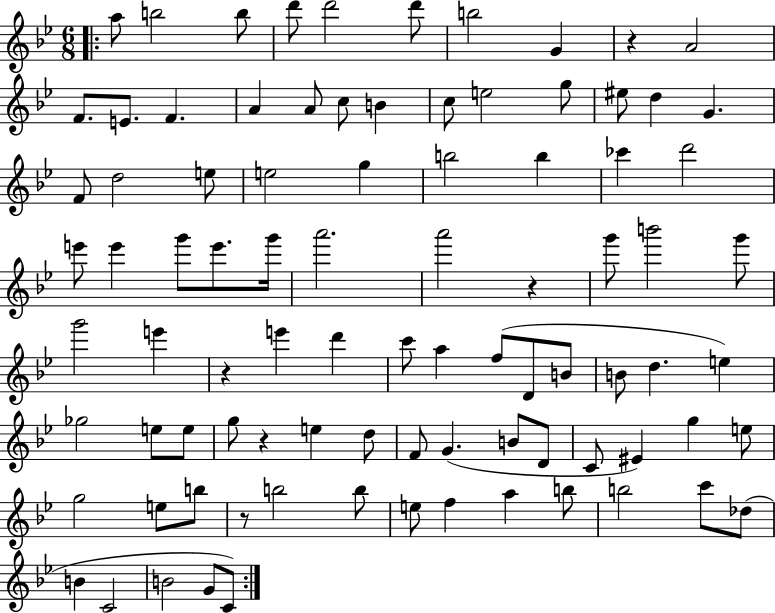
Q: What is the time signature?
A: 6/8